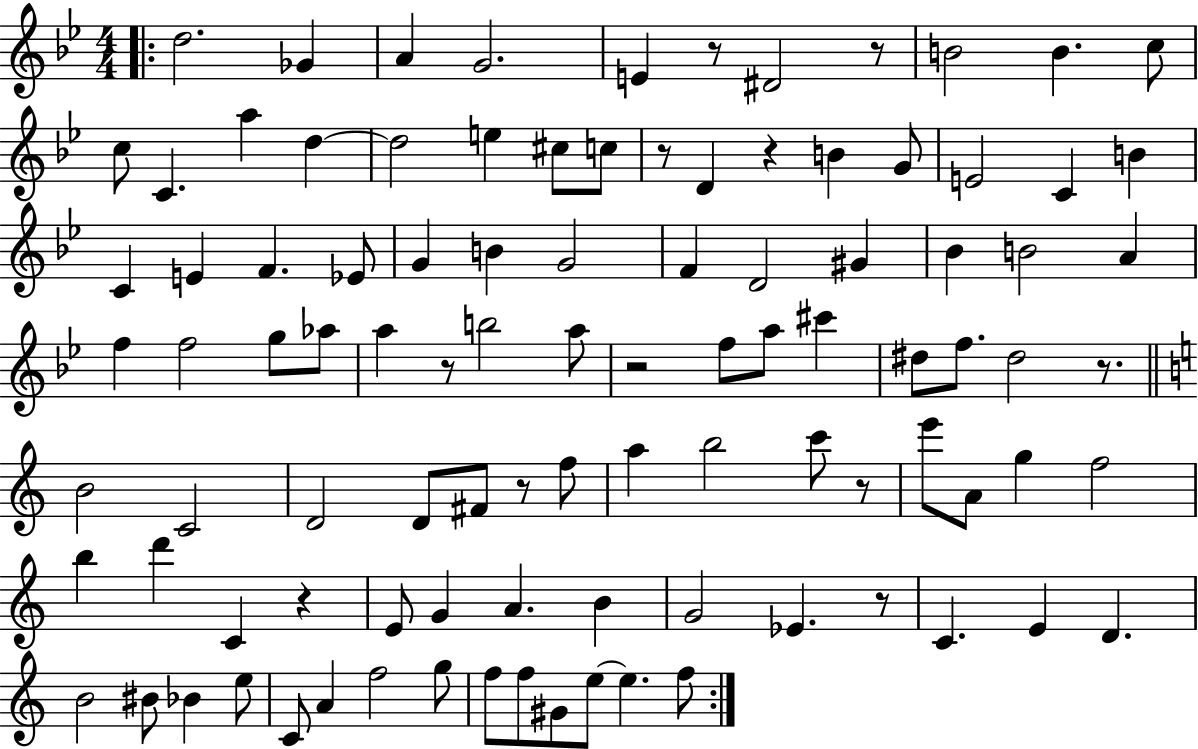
{
  \clef treble
  \numericTimeSignature
  \time 4/4
  \key bes \major
  \repeat volta 2 { \bar ".|:" d''2. ges'4 | a'4 g'2. | e'4 r8 dis'2 r8 | b'2 b'4. c''8 | \break c''8 c'4. a''4 d''4~ | d''2 e''4 cis''8 c''8 | r8 d'4 r4 b'4 g'8 | e'2 c'4 b'4 | \break c'4 e'4 f'4. ees'8 | g'4 b'4 g'2 | f'4 d'2 gis'4 | bes'4 b'2 a'4 | \break f''4 f''2 g''8 aes''8 | a''4 r8 b''2 a''8 | r2 f''8 a''8 cis'''4 | dis''8 f''8. dis''2 r8. | \break \bar "||" \break \key c \major b'2 c'2 | d'2 d'8 fis'8 r8 f''8 | a''4 b''2 c'''8 r8 | e'''8 a'8 g''4 f''2 | \break b''4 d'''4 c'4 r4 | e'8 g'4 a'4. b'4 | g'2 ees'4. r8 | c'4. e'4 d'4. | \break b'2 bis'8 bes'4 e''8 | c'8 a'4 f''2 g''8 | f''8 f''8 gis'8 e''8~ e''4. f''8 | }
}